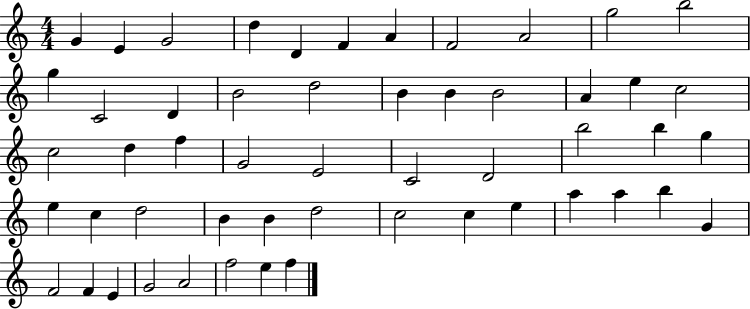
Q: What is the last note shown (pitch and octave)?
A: F5